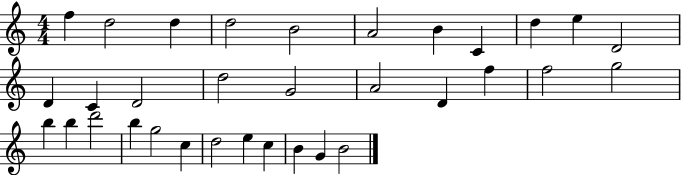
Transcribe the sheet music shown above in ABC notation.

X:1
T:
M:4/4
L:1/8
K:C
f2 d4 d2 | d4 B4 | A4 B2 C2 | d2 e2 D4 |
D2 C2 D4 | d4 G4 | A4 D2 f2 | f4 g4 |
b2 b2 d'4 | b2 g4 c2 | d4 e2 c2 | B2 G2 B4 |]